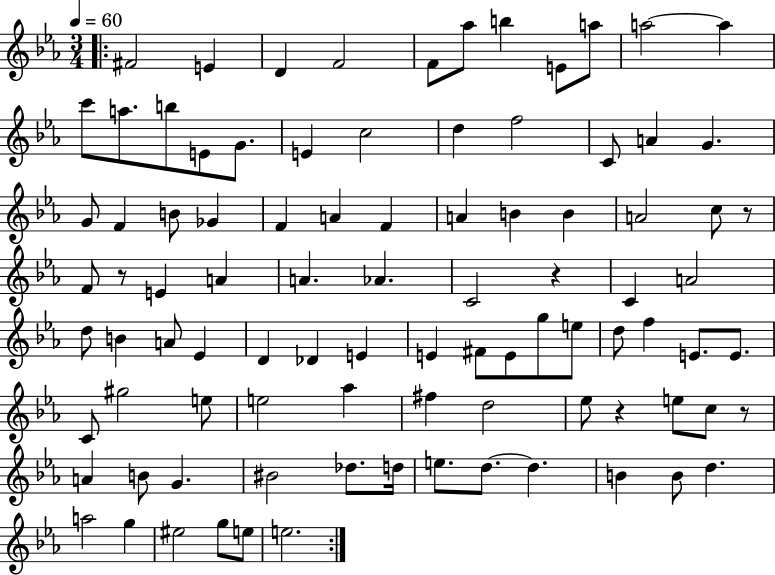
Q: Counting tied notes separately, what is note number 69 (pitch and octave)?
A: C5